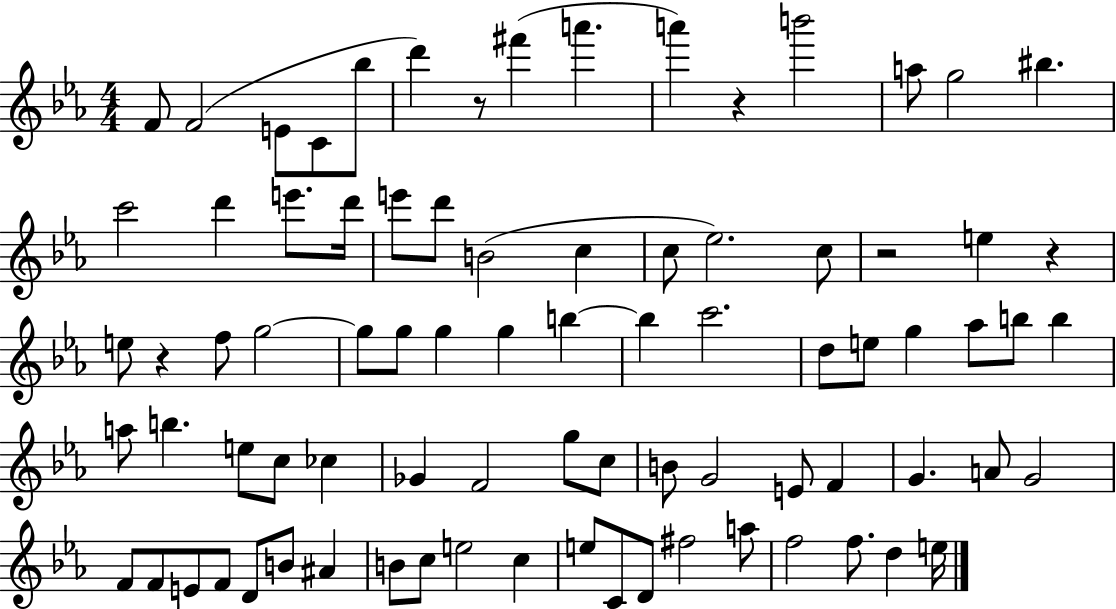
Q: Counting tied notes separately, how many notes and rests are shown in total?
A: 82